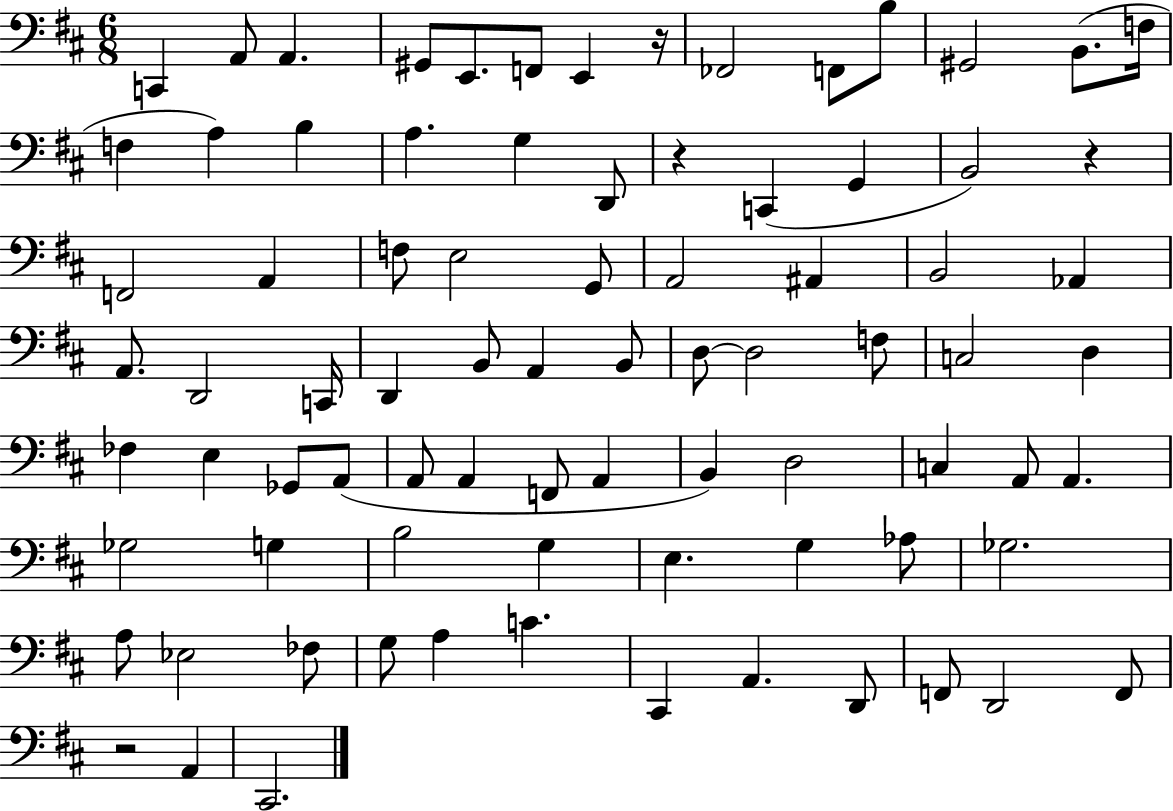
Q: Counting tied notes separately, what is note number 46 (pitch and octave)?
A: Gb2